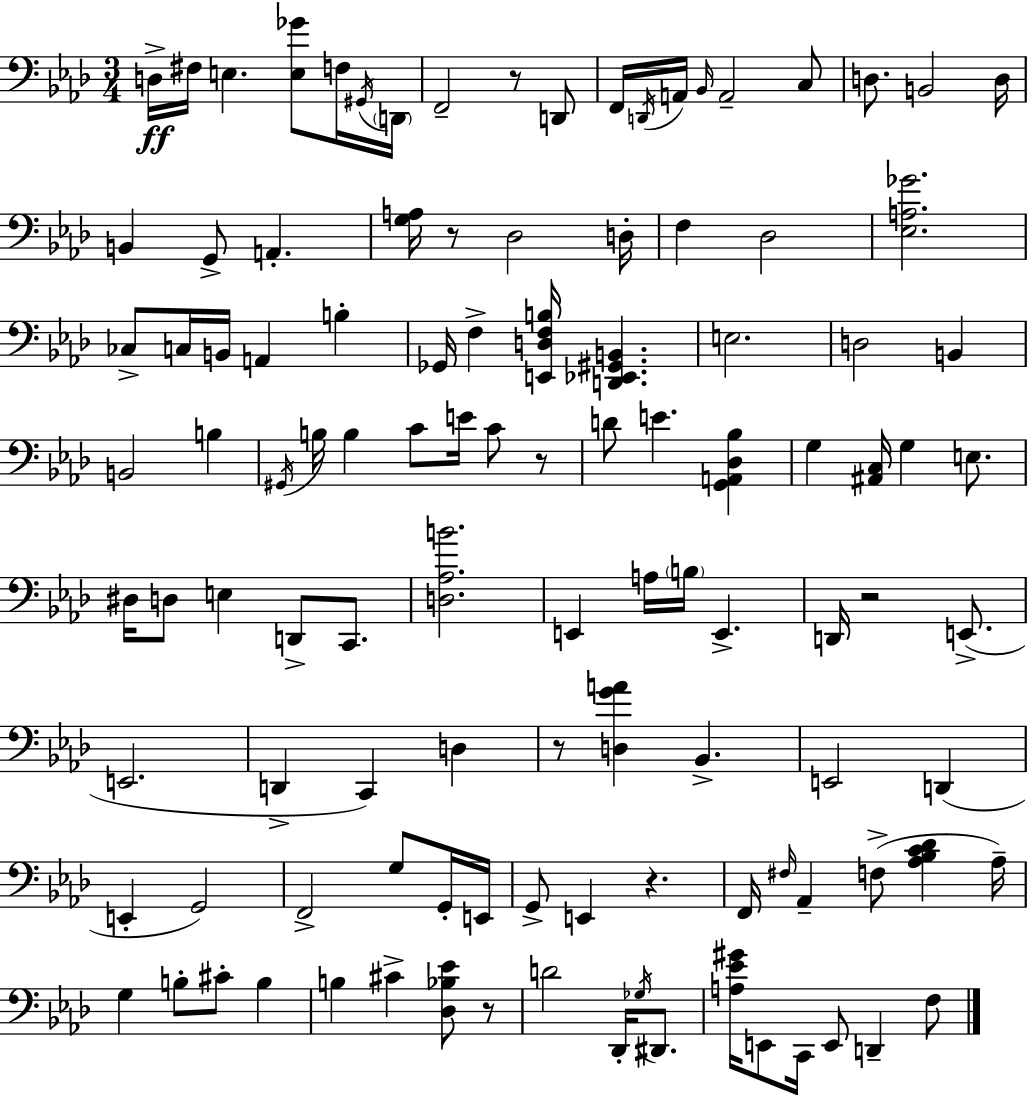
X:1
T:
M:3/4
L:1/8
K:Ab clef=bass
!ff!!accent!=D,/2 ^F,/2 =E,3 [=E,_G] =F,/2 {/^G,,/2} =D,,/2 | !tenuto!F,,4 z =D,, | F,,/2 {/=D,,/2} =A,,/2 {B,,/2} !tenuto!=A,,4 C, | =D,3/2 =B,,4 =D,/2 |
=B,,2 !accent!G,, .=A,,3 | [G,=A,]/2 z D,4 .=D,/2 | F,2 D,4 | [E,=A,_G]6 |
!accent!_C, =C,/2 =B,,/2 =A,,2 .=B,2 | _G,,/2 !accent!F,2 [=E,,=D,F,=B,]/2 [=D,,_E,,^G,,=B,,]3 | =E,6 | =D,4 =B,,2 |
=B,,4 =B,2 | {/^G,,/2} =B,/2 =B,2 C =E/2 C z | =D =E3 [G,,=A,,_D,B,]2 | G,2 [^A,,C,]/2 G,2 =E,3/2 |
^D,/2 =D, =E,2 !accent!=D,, C,,3/2 | [=D,A,=B]6 | =E,,2 =A,/2 =B,/2 !accent!=E,,3 | =D,,/2 z4 (!accent!=E,,3/2 |
=E,,6 | !accent!=D,,2 C,,2) =D,2 | z [=D,G=A]2 !accent!B,,3 | =E,,4 (=D,,2 |
.=E,,2 G,,4) | !accent!F,,4 G, .G,,/2 =E,,/2 | !accent!G,, =E,,2 z3 | F,,/2 {^F,/2} !tenuto!A,,2 (!accent!=F, [A,B,CD]2 !tenuto!A,/2) |
G,2 .=B, .^C =B,2 | =B,2 !accent!^C2 [D,_B,E] z | =D4 ._D,,/2 {/_G,/2} ^D,,3/2 | [=A,E^G]/2 =E,, C,,/2 =E,, !tenuto!=D,,2 F, |]